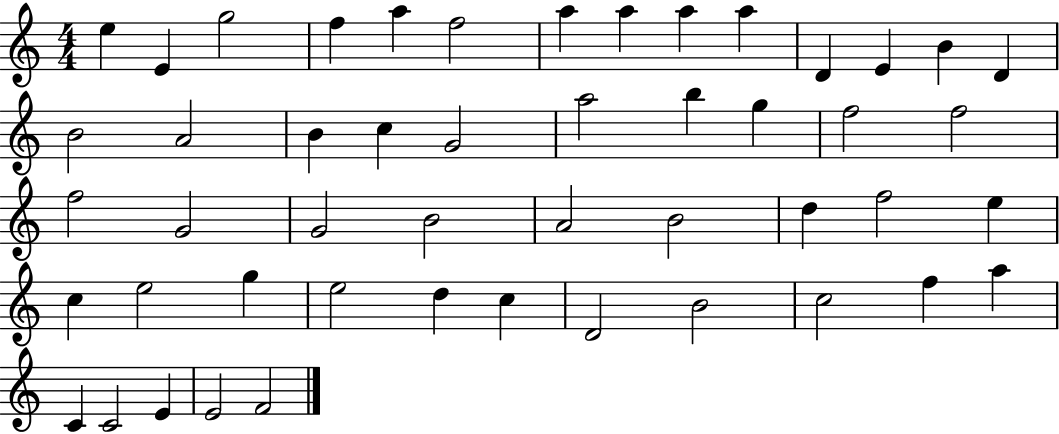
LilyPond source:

{
  \clef treble
  \numericTimeSignature
  \time 4/4
  \key c \major
  e''4 e'4 g''2 | f''4 a''4 f''2 | a''4 a''4 a''4 a''4 | d'4 e'4 b'4 d'4 | \break b'2 a'2 | b'4 c''4 g'2 | a''2 b''4 g''4 | f''2 f''2 | \break f''2 g'2 | g'2 b'2 | a'2 b'2 | d''4 f''2 e''4 | \break c''4 e''2 g''4 | e''2 d''4 c''4 | d'2 b'2 | c''2 f''4 a''4 | \break c'4 c'2 e'4 | e'2 f'2 | \bar "|."
}